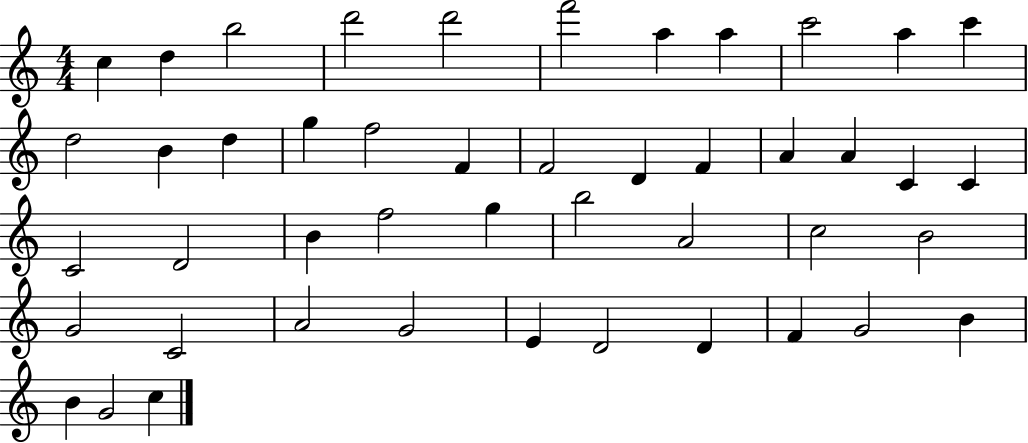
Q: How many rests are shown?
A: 0